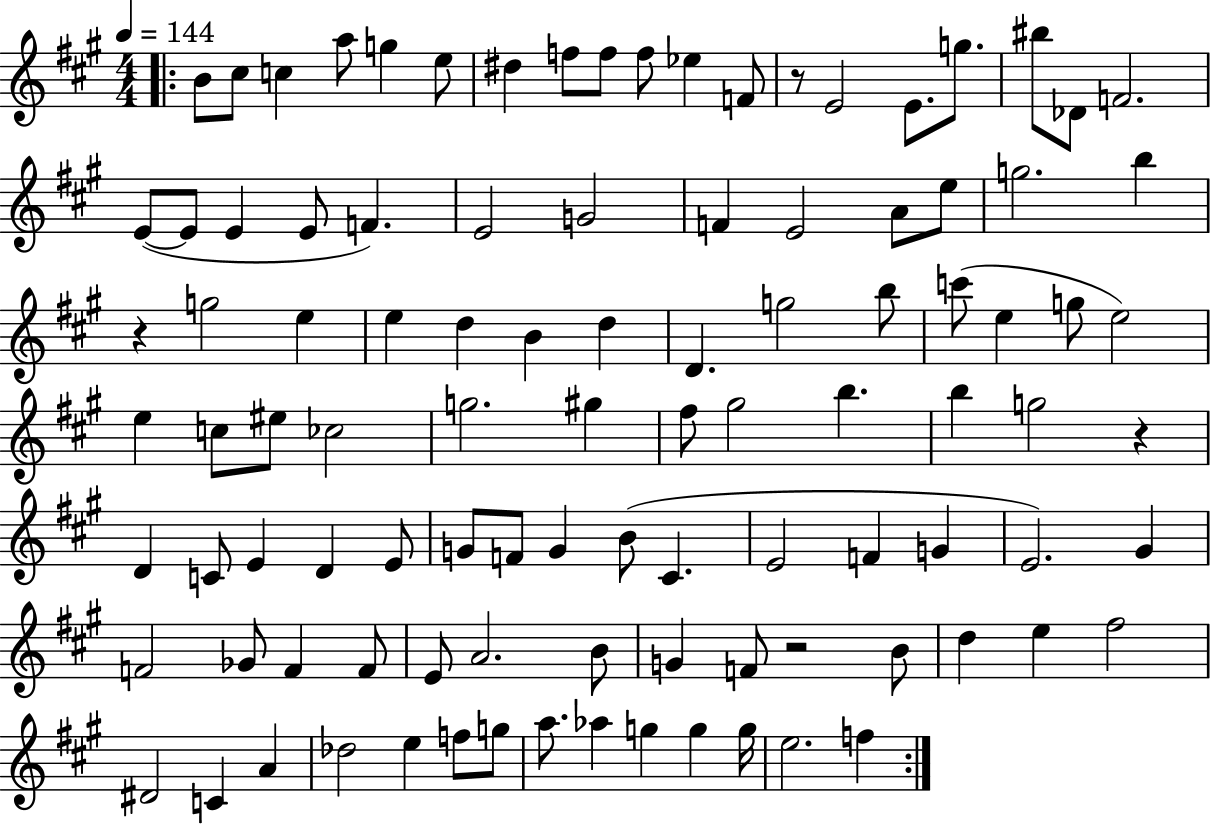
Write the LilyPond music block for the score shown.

{
  \clef treble
  \numericTimeSignature
  \time 4/4
  \key a \major
  \tempo 4 = 144
  \repeat volta 2 { \bar ".|:" b'8 cis''8 c''4 a''8 g''4 e''8 | dis''4 f''8 f''8 f''8 ees''4 f'8 | r8 e'2 e'8. g''8. | bis''8 des'8 f'2. | \break e'8~( e'8 e'4 e'8 f'4.) | e'2 g'2 | f'4 e'2 a'8 e''8 | g''2. b''4 | \break r4 g''2 e''4 | e''4 d''4 b'4 d''4 | d'4. g''2 b''8 | c'''8( e''4 g''8 e''2) | \break e''4 c''8 eis''8 ces''2 | g''2. gis''4 | fis''8 gis''2 b''4. | b''4 g''2 r4 | \break d'4 c'8 e'4 d'4 e'8 | g'8 f'8 g'4 b'8( cis'4. | e'2 f'4 g'4 | e'2.) gis'4 | \break f'2 ges'8 f'4 f'8 | e'8 a'2. b'8 | g'4 f'8 r2 b'8 | d''4 e''4 fis''2 | \break dis'2 c'4 a'4 | des''2 e''4 f''8 g''8 | a''8. aes''4 g''4 g''4 g''16 | e''2. f''4 | \break }
}